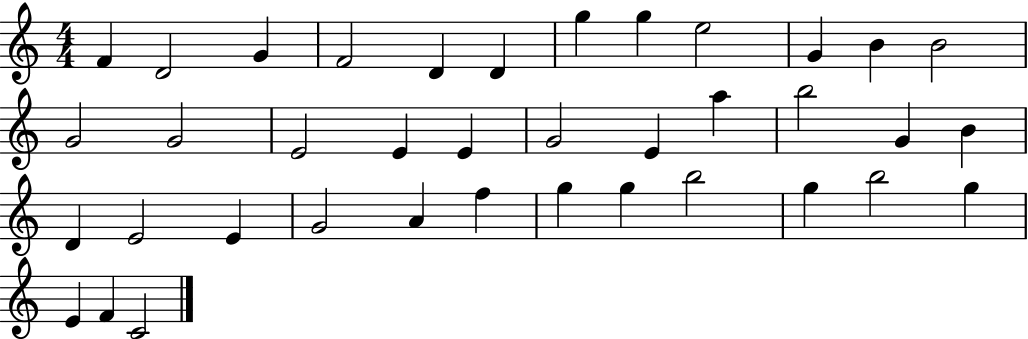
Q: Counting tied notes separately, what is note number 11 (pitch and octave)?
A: B4